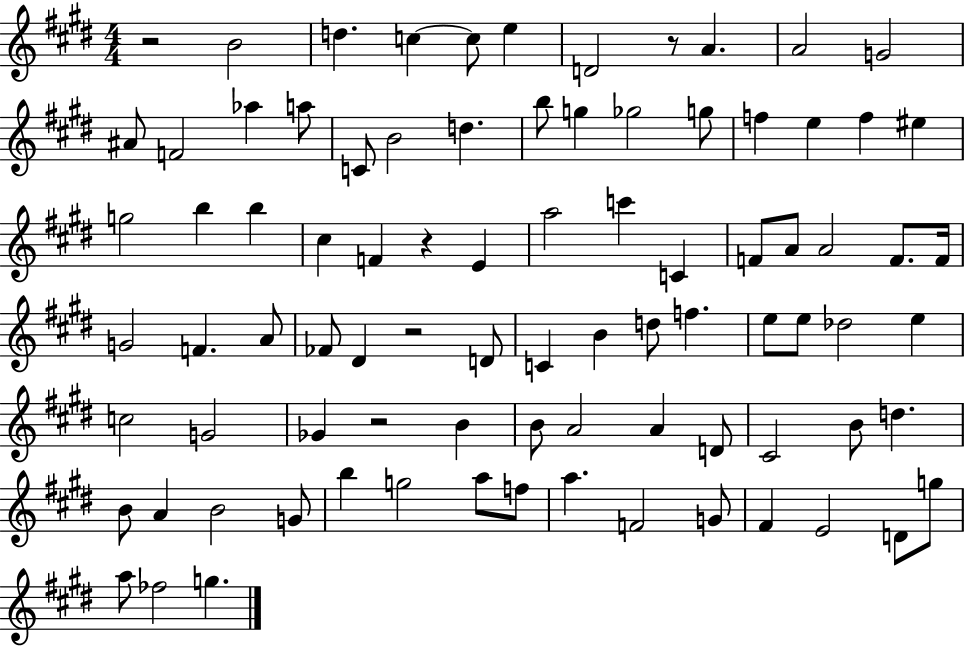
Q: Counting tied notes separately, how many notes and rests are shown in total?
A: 86